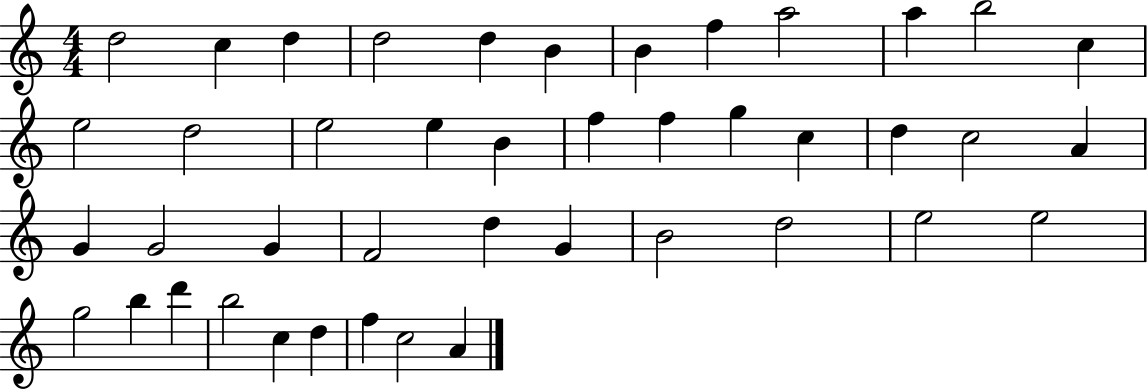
D5/h C5/q D5/q D5/h D5/q B4/q B4/q F5/q A5/h A5/q B5/h C5/q E5/h D5/h E5/h E5/q B4/q F5/q F5/q G5/q C5/q D5/q C5/h A4/q G4/q G4/h G4/q F4/h D5/q G4/q B4/h D5/h E5/h E5/h G5/h B5/q D6/q B5/h C5/q D5/q F5/q C5/h A4/q